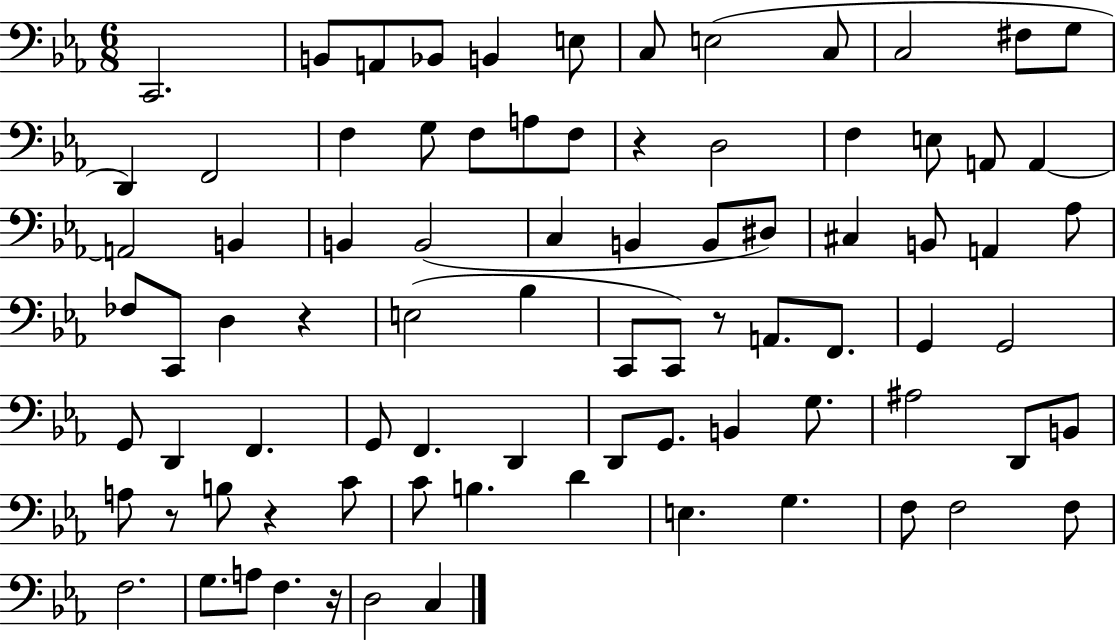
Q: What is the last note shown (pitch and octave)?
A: C3